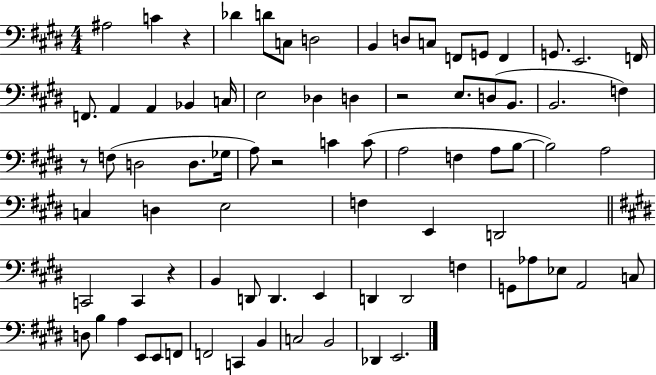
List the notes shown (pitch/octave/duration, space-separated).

A#3/h C4/q R/q Db4/q D4/e C3/e D3/h B2/q D3/e C3/e F2/e G2/e F2/q G2/e. E2/h. F2/s F2/e. A2/q A2/q Bb2/q C3/s E3/h Db3/q D3/q R/h E3/e. D3/e B2/e. B2/h. F3/q R/e F3/e D3/h D3/e. Gb3/s A3/e R/h C4/q C4/e A3/h F3/q A3/e B3/e B3/h A3/h C3/q D3/q E3/h F3/q E2/q D2/h C2/h C2/q R/q B2/q D2/e D2/q. E2/q D2/q D2/h F3/q G2/e Ab3/e Eb3/e A2/h C3/e D3/e B3/q A3/q E2/e E2/e F2/e F2/h C2/q B2/q C3/h B2/h Db2/q E2/h.